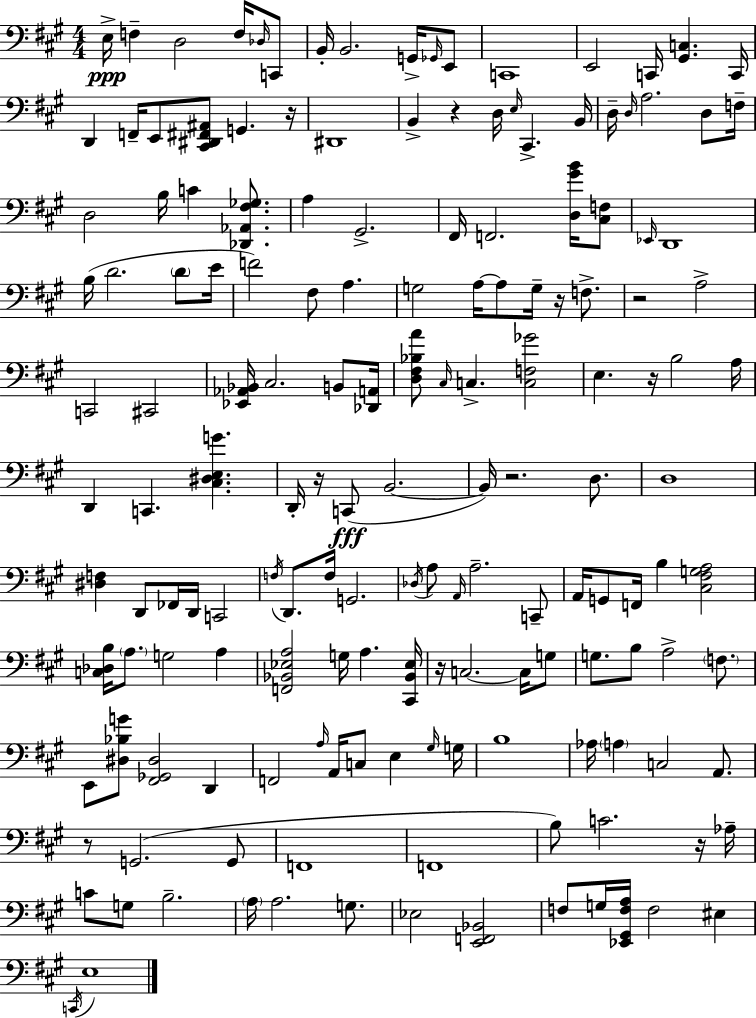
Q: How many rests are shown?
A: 10